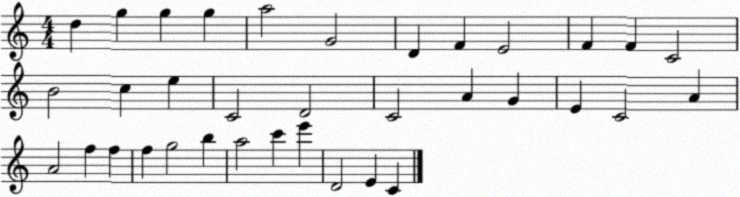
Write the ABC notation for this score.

X:1
T:
M:4/4
L:1/8
K:C
d2 g2 g2 g2 | a4 G4 | D2 F2 E4 | F2 F2 C4 |
B4 c2 e2 | C4 D4 | C4 A2 G2 | E2 C4 A2 |
A4 f2 f2 | f2 g4 b2 | a4 c'2 e'2 | D4 E2 C2 |]